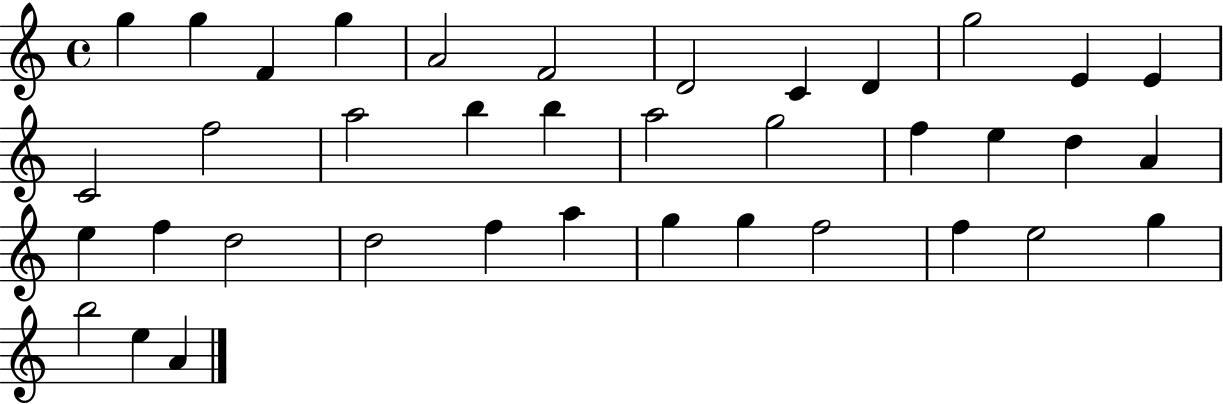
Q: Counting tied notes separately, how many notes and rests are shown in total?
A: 38